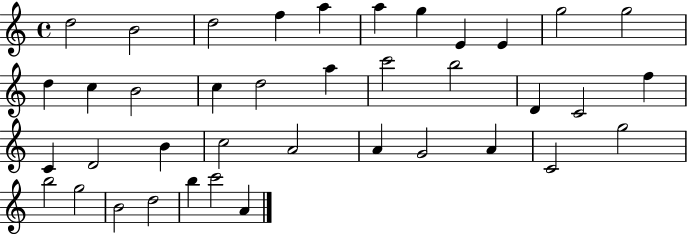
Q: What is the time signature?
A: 4/4